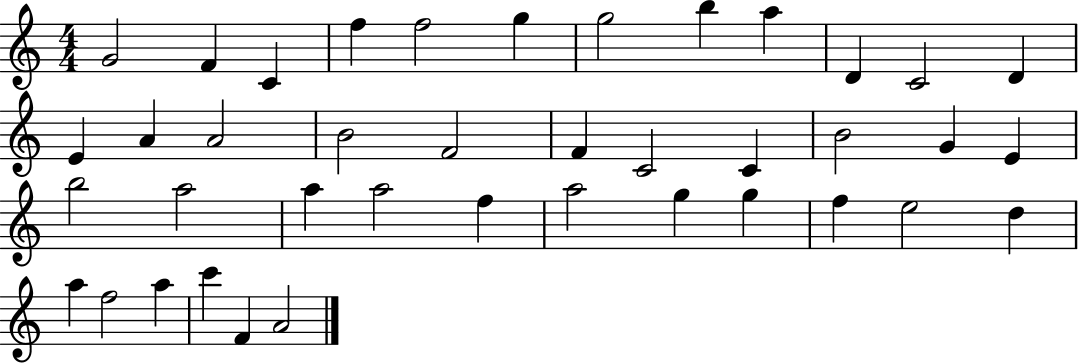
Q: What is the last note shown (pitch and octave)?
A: A4